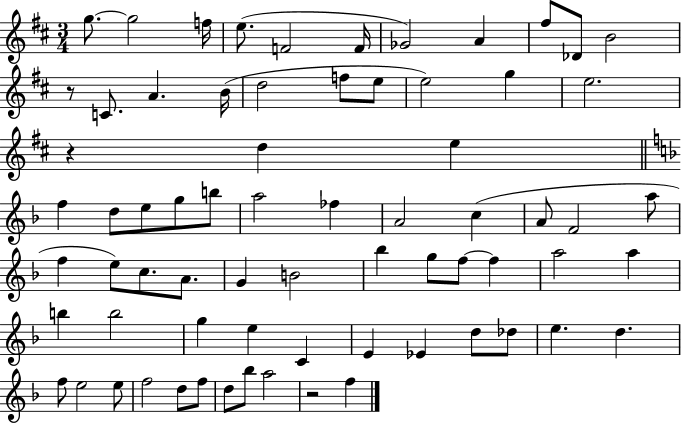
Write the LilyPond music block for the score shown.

{
  \clef treble
  \numericTimeSignature
  \time 3/4
  \key d \major
  g''8.~ g''2 f''16 | e''8.( f'2 f'16 | ges'2) a'4 | fis''8 des'8 b'2 | \break r8 c'8. a'4. b'16( | d''2 f''8 e''8 | e''2) g''4 | e''2. | \break r4 d''4 e''4 | \bar "||" \break \key f \major f''4 d''8 e''8 g''8 b''8 | a''2 fes''4 | a'2 c''4( | a'8 f'2 a''8 | \break f''4 e''8) c''8. a'8. | g'4 b'2 | bes''4 g''8 f''8~ f''4 | a''2 a''4 | \break b''4 b''2 | g''4 e''4 c'4 | e'4 ees'4 d''8 des''8 | e''4. d''4. | \break f''8 e''2 e''8 | f''2 d''8 f''8 | d''8 bes''8 a''2 | r2 f''4 | \break \bar "|."
}